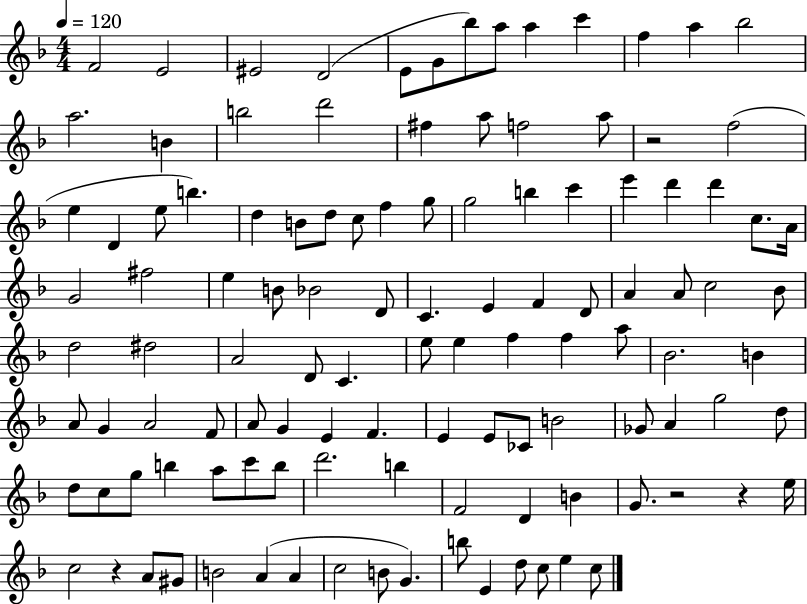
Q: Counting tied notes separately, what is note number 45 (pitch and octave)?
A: Bb4